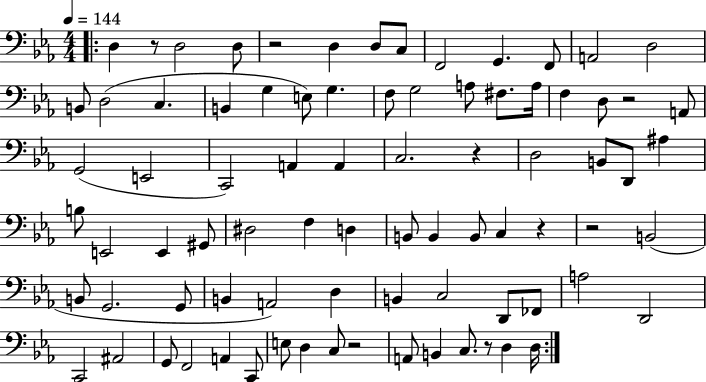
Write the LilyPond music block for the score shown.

{
  \clef bass
  \numericTimeSignature
  \time 4/4
  \key ees \major
  \tempo 4 = 144
  \repeat volta 2 { \bar ".|:" d4 r8 d2 d8 | r2 d4 d8 c8 | f,2 g,4. f,8 | a,2 d2 | \break b,8 d2( c4. | b,4 g4 e8) g4. | f8 g2 a8 fis8. a16 | f4 d8 r2 a,8 | \break g,2( e,2 | c,2) a,4 a,4 | c2. r4 | d2 b,8 d,8 ais4 | \break b8 e,2 e,4 gis,8 | dis2 f4 d4 | b,8 b,4 b,8 c4 r4 | r2 b,2( | \break b,8 g,2. g,8 | b,4 a,2) d4 | b,4 c2 d,8 fes,8 | a2 d,2 | \break c,2 ais,2 | g,8 f,2 a,4 c,8 | e8 d4 c8 r2 | a,8 b,4 c8. r8 d4 d16 | \break }
}